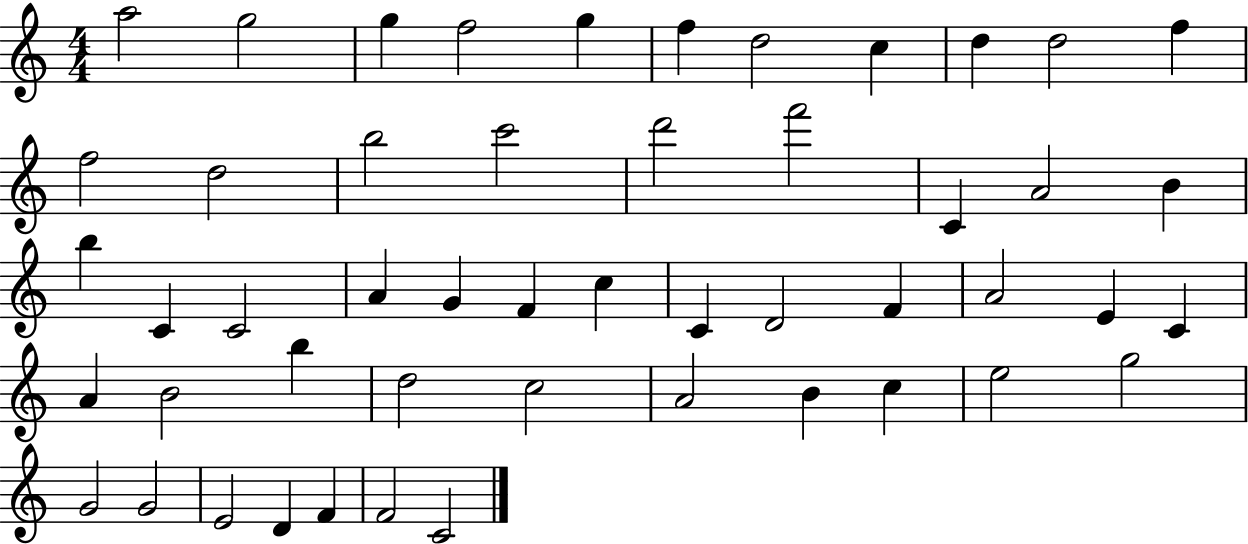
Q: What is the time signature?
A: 4/4